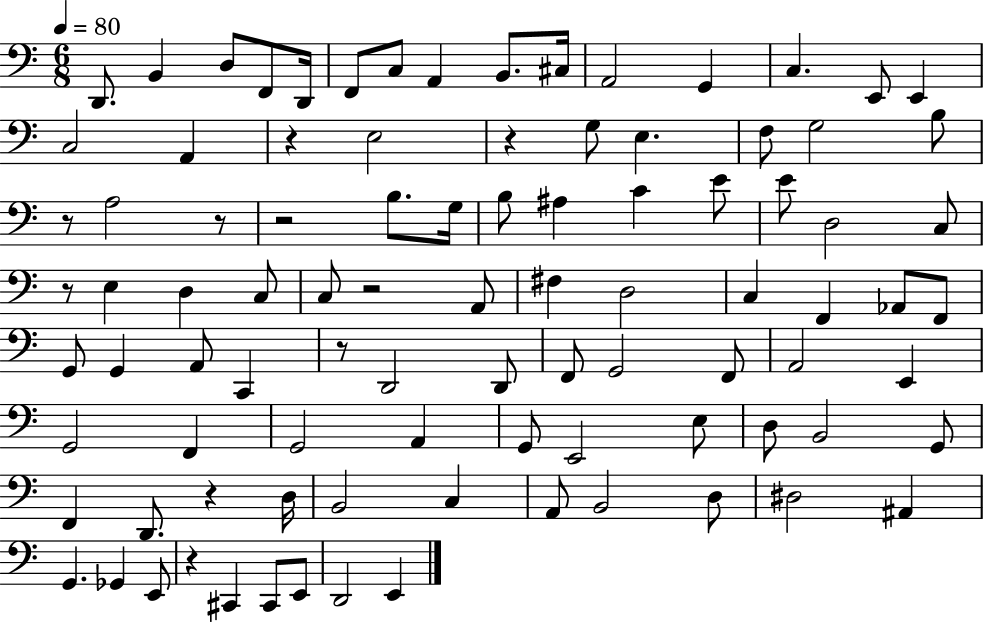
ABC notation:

X:1
T:
M:6/8
L:1/8
Q:1/4=80
K:C clef=bass
D,,3/2 B,,2 D, F,, D,,/2 | F,, C, A,,2 B,,3/2 ^C,/2 | A,,4 G,,2 | C,3 E,, E,,2 |
C,4 A,,2 | z2 E,4 | z2 G, E,3 | F, G,4 B, |
z A,4 z | z4 B,3/2 G,/2 | B, ^A,2 C2 E | E D,4 C, |
z E,2 D,2 C, | C, z4 A,, | ^F,2 D,4 | C,2 F,,2 _A,, F,, |
G,, G,,2 A,, C,,2 | z D,,4 D,, | F,, G,,4 F,, | A,,4 E,,2 |
G,,4 F,,2 | G,,4 A,,2 | G,, E,,4 E, | D, B,,4 G,, |
F,,2 D,,3/2 z2 D,/2 | B,,4 C,2 | A,, B,,4 D, | ^D,4 ^A,,2 |
G,,3 _G,,2 E,, | z2 ^C,,2 ^C,, E,, | D,,4 E,,2 |]